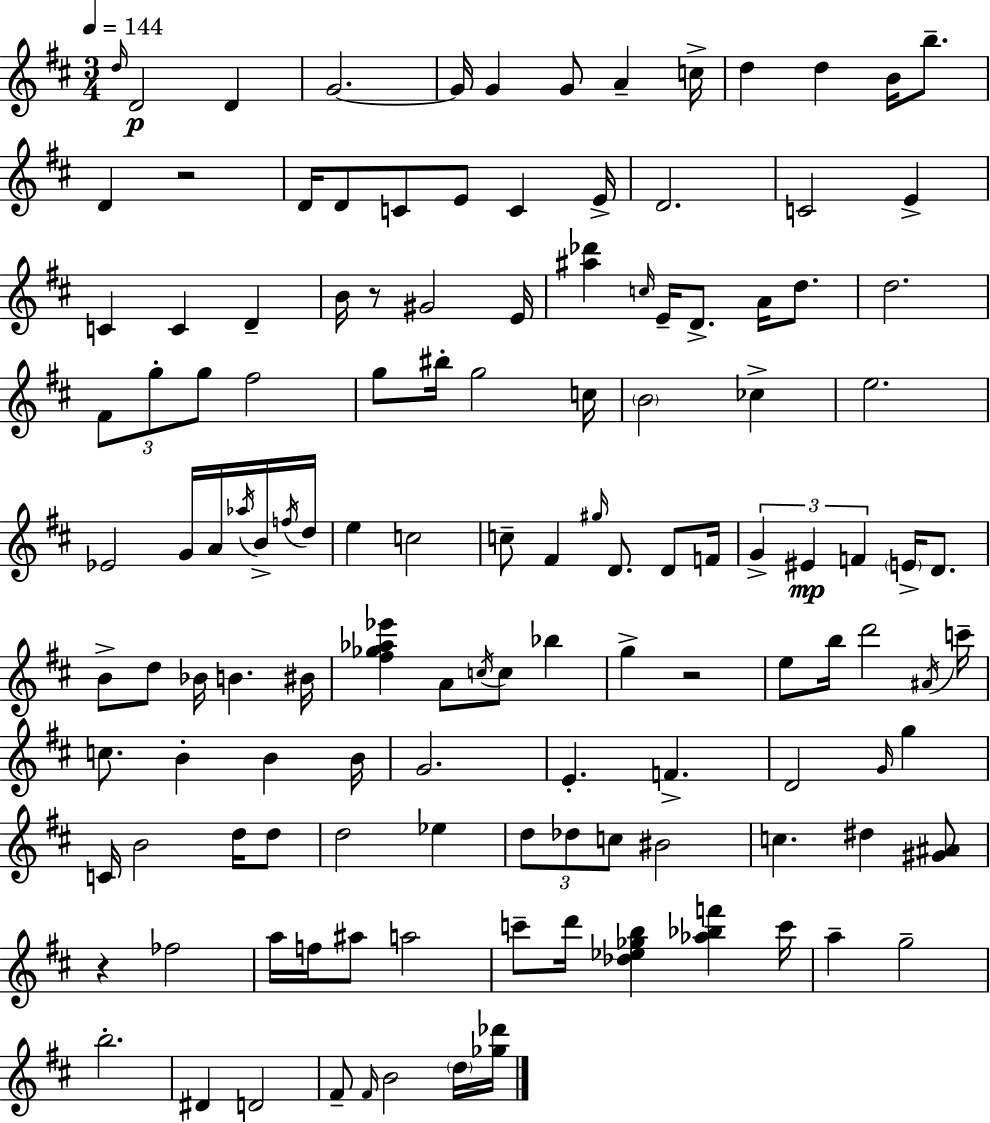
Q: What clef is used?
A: treble